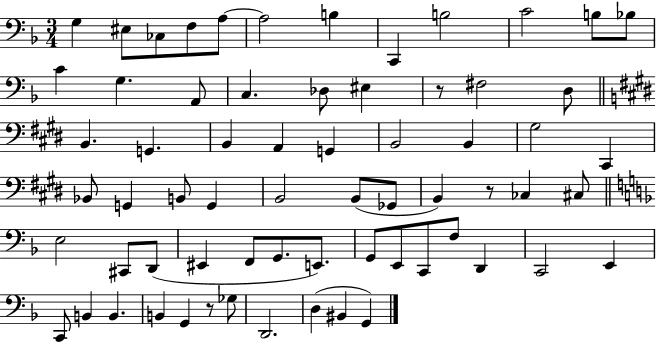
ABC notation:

X:1
T:
M:3/4
L:1/8
K:F clef=bass
G,2 ^E, _C, F, A,- | A,4 =B,2 | C,,2 =B,4 | C4 =B, _B, |
C2 G,3 A,, | C,3 _D, ^E,2 | z ^F,4 D, ||
K:E clef=bass
B,,3 =G,,3 | B,,2 A,,2 =G,,2 | B,,4 B,,2 | G,4 C,,2 |
_B,, =G,,2 =B,, =G,,2 | B,,4 (B,, _G,, | B,,2) z _C,2 ^C, ||
K:F clef=bass
E,4 ^C,, (D,, | ^E,,2 F,, G,,3/2 =E,,3/2) | G,, E,, C,, F, D,,2 | C,,4 E,,2 |
C,, =B,,2 =B,,3 | =B,,2 G,,2 z _G, | D,,6 | (D,2 ^B,,2 G,,2) |]